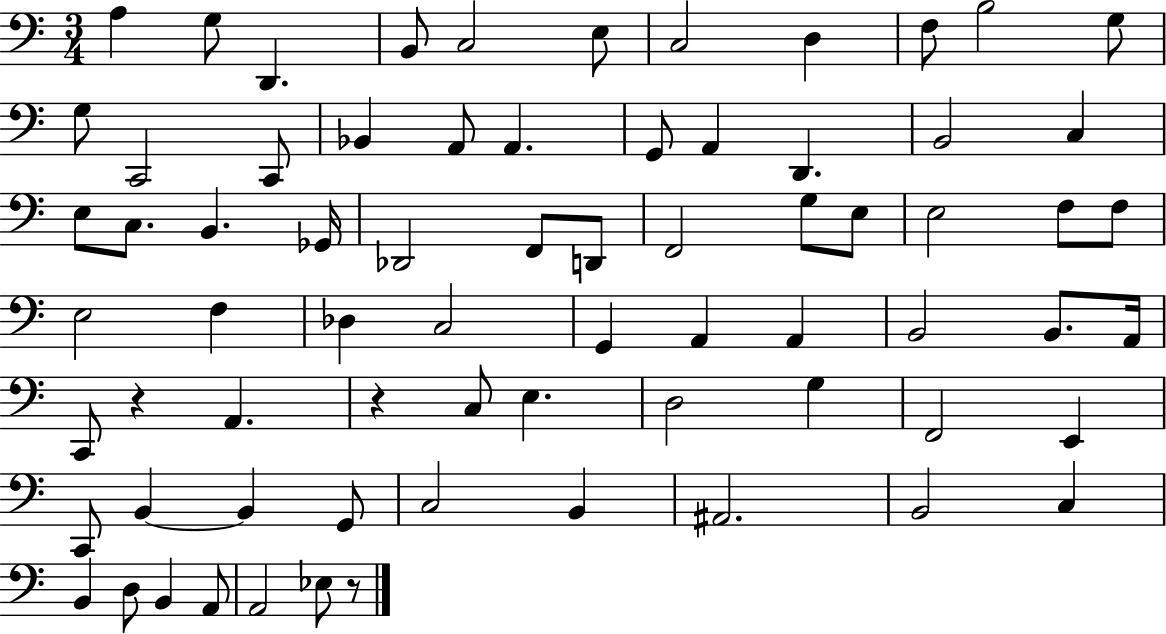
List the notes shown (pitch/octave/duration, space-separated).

A3/q G3/e D2/q. B2/e C3/h E3/e C3/h D3/q F3/e B3/h G3/e G3/e C2/h C2/e Bb2/q A2/e A2/q. G2/e A2/q D2/q. B2/h C3/q E3/e C3/e. B2/q. Gb2/s Db2/h F2/e D2/e F2/h G3/e E3/e E3/h F3/e F3/e E3/h F3/q Db3/q C3/h G2/q A2/q A2/q B2/h B2/e. A2/s C2/e R/q A2/q. R/q C3/e E3/q. D3/h G3/q F2/h E2/q C2/e B2/q B2/q G2/e C3/h B2/q A#2/h. B2/h C3/q B2/q D3/e B2/q A2/e A2/h Eb3/e R/e